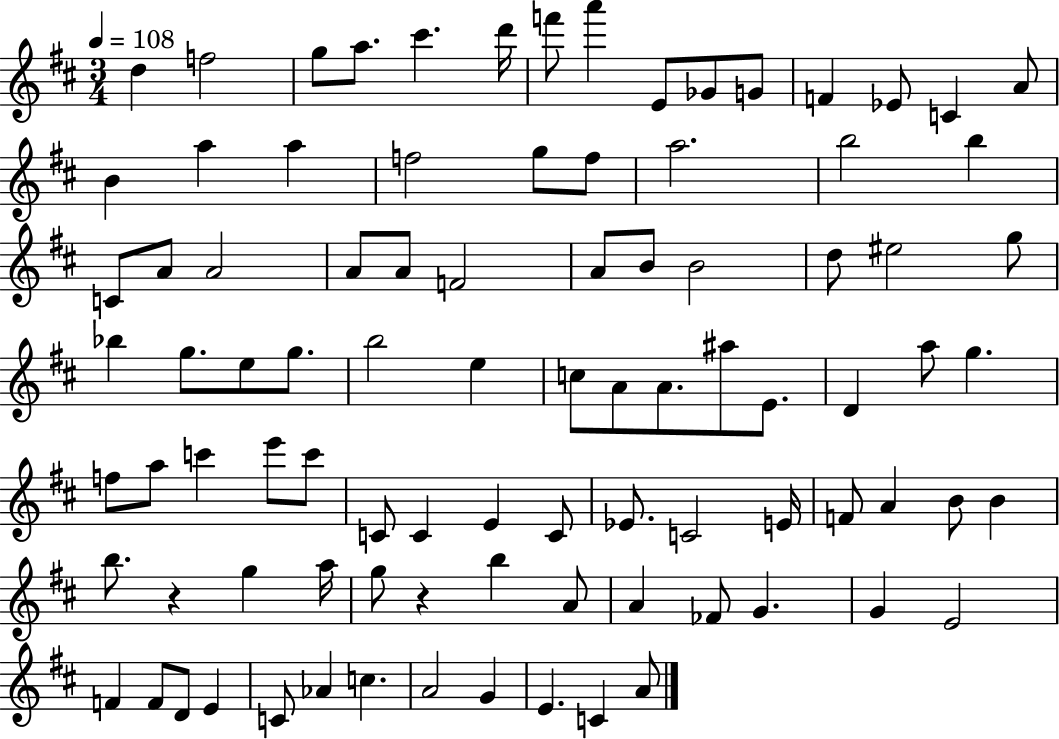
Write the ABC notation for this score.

X:1
T:
M:3/4
L:1/8
Q:1/4=108
K:D
d2 =f4 | g a3/2 c'3 d'/2 | =f' a'2 E _G =G | =F2 _E =C2 A |
B2 a2 a2 | =f4 g =f | a6 | b4 b2 |
=C A A4 | A A =F4 | A B B4 | d ^e4 g |
_b2 g3/2 e g3/2 | b4 e2 | =c A A3/2 ^a E3/2 | D2 a g3 |
=f a =c'2 e' =c' | =C =C2 E2 =C | _E3/2 =C4 =E/2 | =F A2 B B2 |
b3/2 z2 g2 a/2 | g z2 b2 A | A2 _F G3 | G2 E4 |
=F2 =F D E2 | =C _A2 =c3 | A4 G2 | E3 =C2 A |]